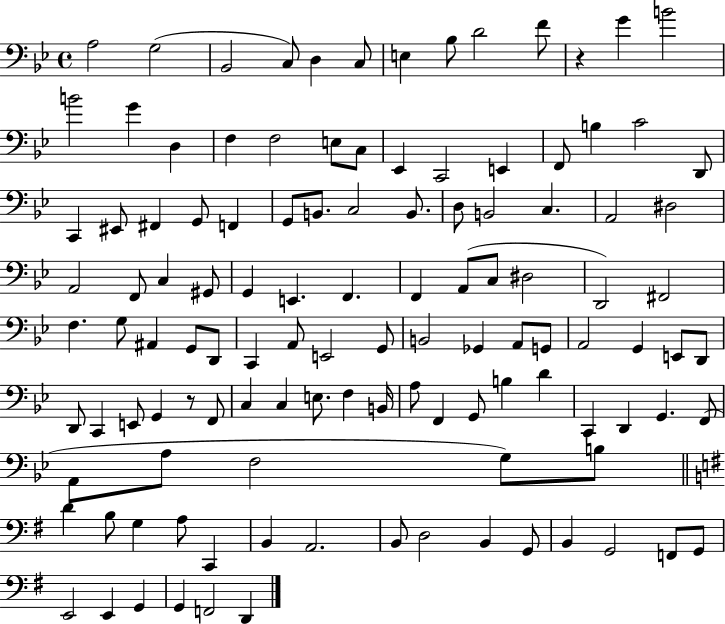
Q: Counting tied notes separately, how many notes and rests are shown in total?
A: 117